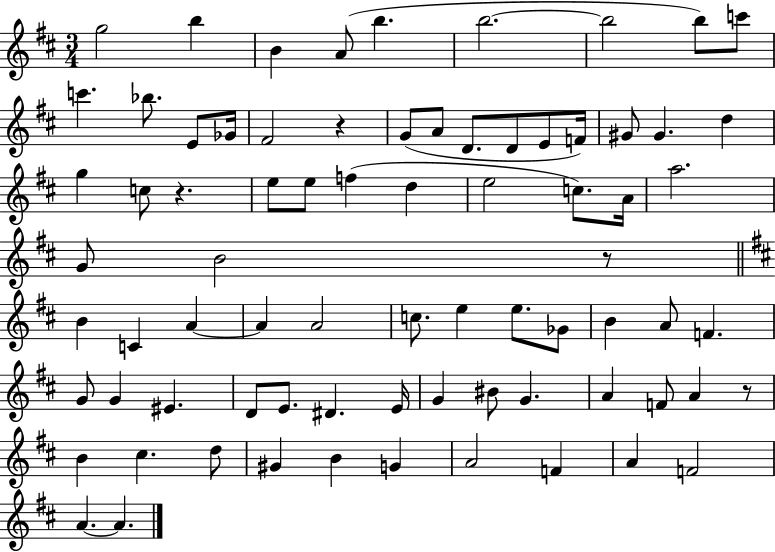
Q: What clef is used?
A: treble